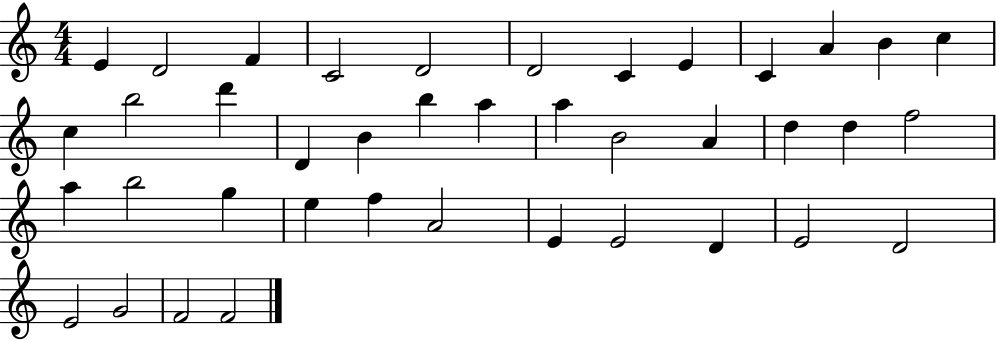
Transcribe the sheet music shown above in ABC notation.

X:1
T:
M:4/4
L:1/8
K:C
E2 D4 F2 | C4 D4 | D4 C2 E2 | C2 A2 B2 c2 |
c2 b4 d'2 | D2 B2 b2 a2 | a2 B4 A2 | d2 d2 f4 |
a2 b4 g2 | e2 f2 A4 | E2 E4 D2 | E4 D4 |
E4 G4 | F4 F4 |]